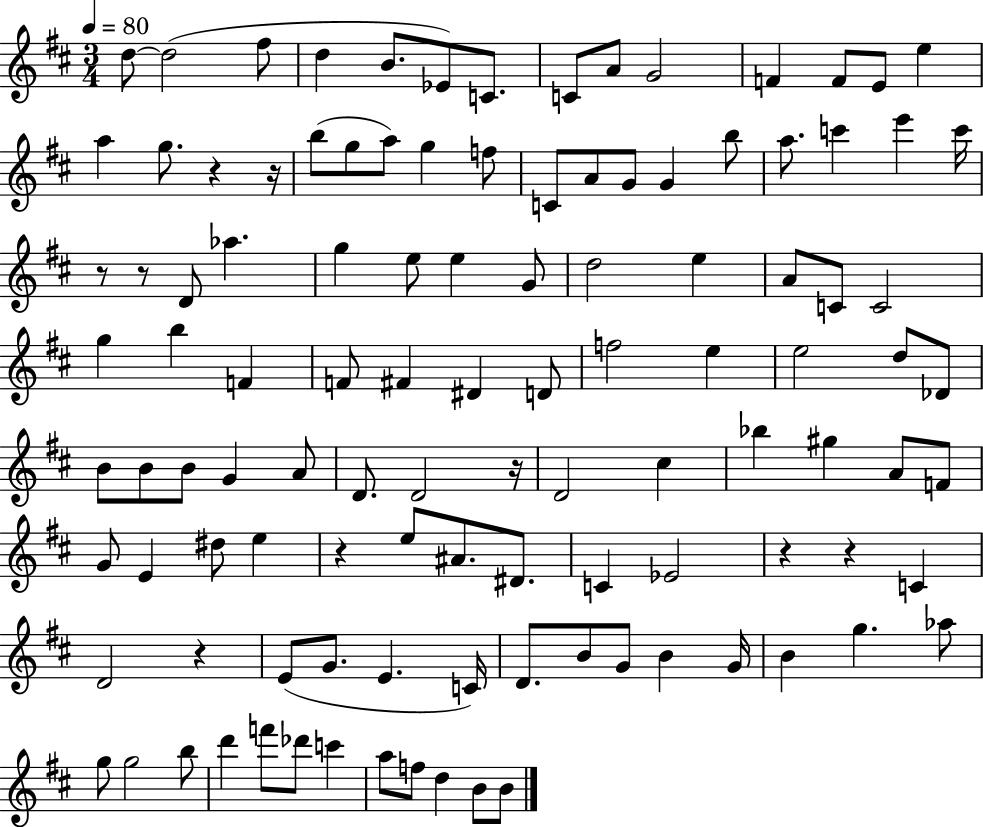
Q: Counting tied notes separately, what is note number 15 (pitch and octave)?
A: A5